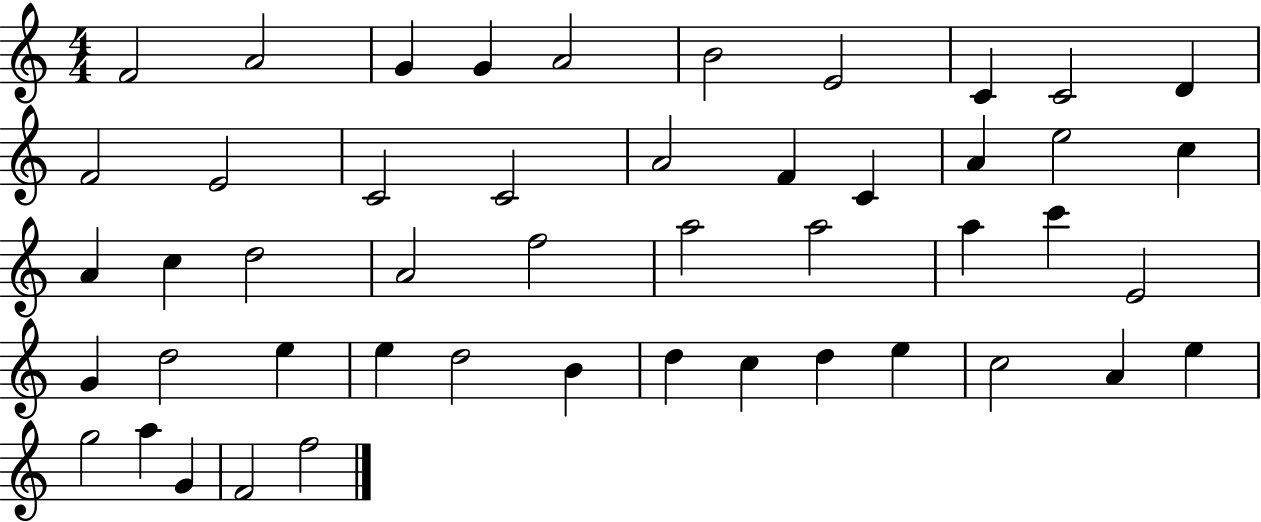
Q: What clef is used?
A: treble